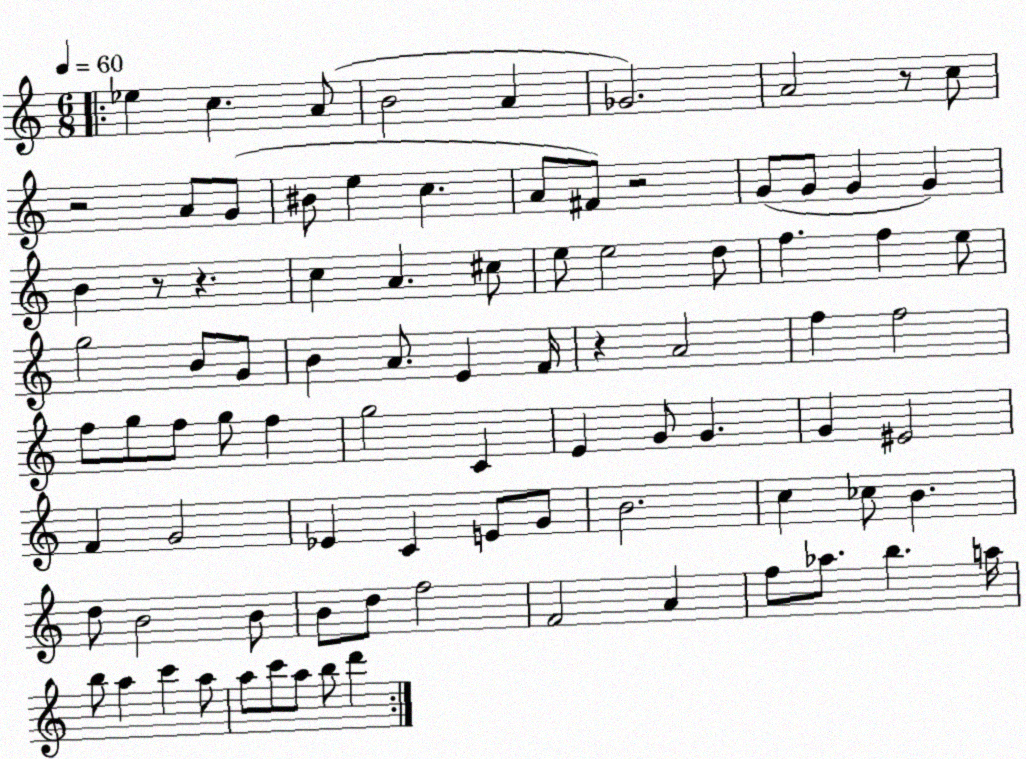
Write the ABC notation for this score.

X:1
T:
M:6/8
L:1/8
Q:1/4=60
K:C
|: _e2 c3 (A | B4 A2 | _G6) | A4 z c |
z4 A (G | ^B e2 c3 | A ^F) z4 | (G G G2 G2) |
B2 z z3 | c2 A3 ^c | e e4 d | f3 f2 e |
g4 B G | B2 A3/2 E2 F/2 | z2 A4 | f2 f4 |
f g f g f2 | g4 C2 | E2 G G3 | G2 ^E4 |
F2 G4 | _E2 C2 =E G | B6 | c2 _c B3 |
d B4 B | B d f4 | F4 A2 | f _a3/2 b3 =a/2 |
b a2 c'2 a | a c' a b d'2 :|